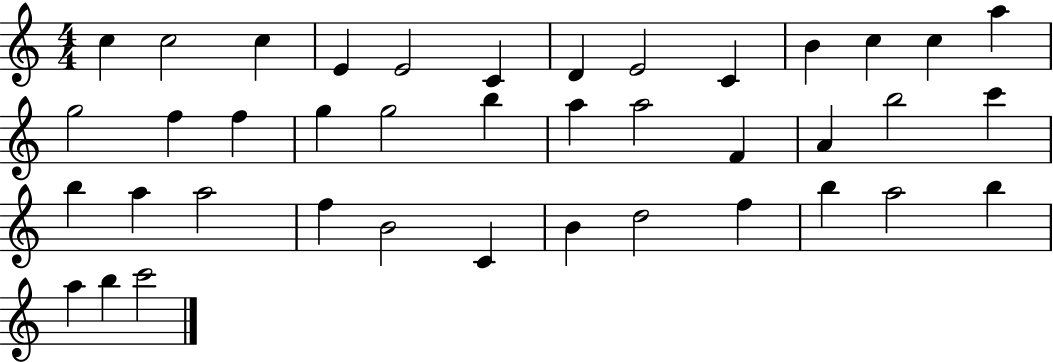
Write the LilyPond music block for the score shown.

{
  \clef treble
  \numericTimeSignature
  \time 4/4
  \key c \major
  c''4 c''2 c''4 | e'4 e'2 c'4 | d'4 e'2 c'4 | b'4 c''4 c''4 a''4 | \break g''2 f''4 f''4 | g''4 g''2 b''4 | a''4 a''2 f'4 | a'4 b''2 c'''4 | \break b''4 a''4 a''2 | f''4 b'2 c'4 | b'4 d''2 f''4 | b''4 a''2 b''4 | \break a''4 b''4 c'''2 | \bar "|."
}